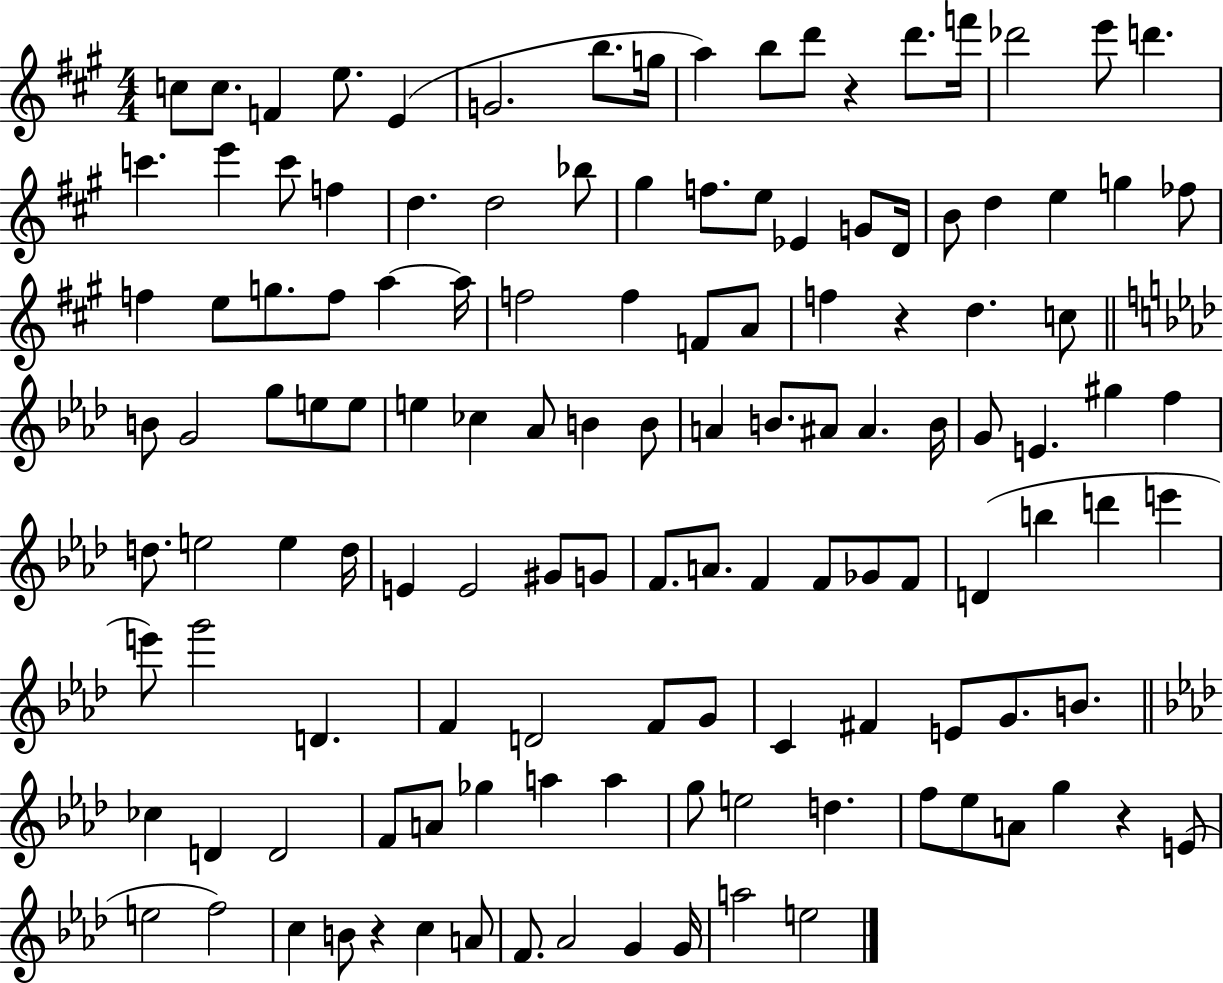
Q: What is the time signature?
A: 4/4